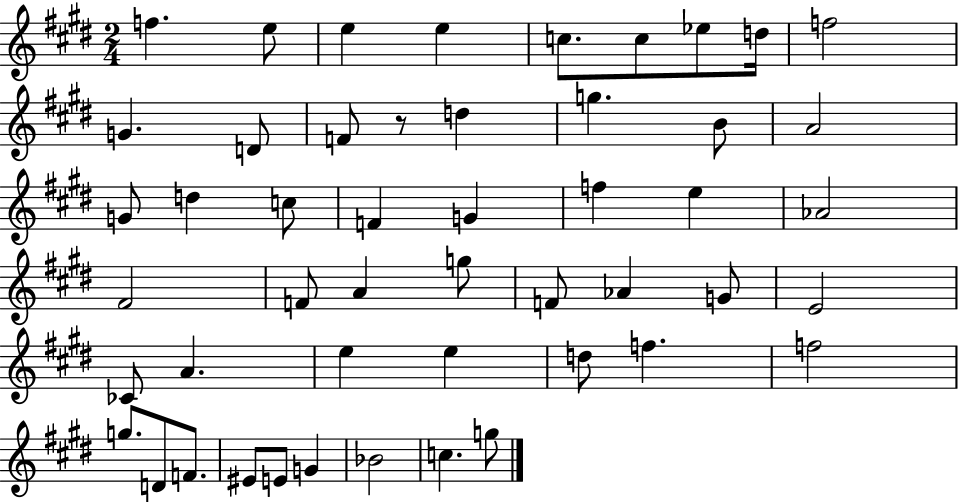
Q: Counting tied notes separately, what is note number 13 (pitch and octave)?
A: D5